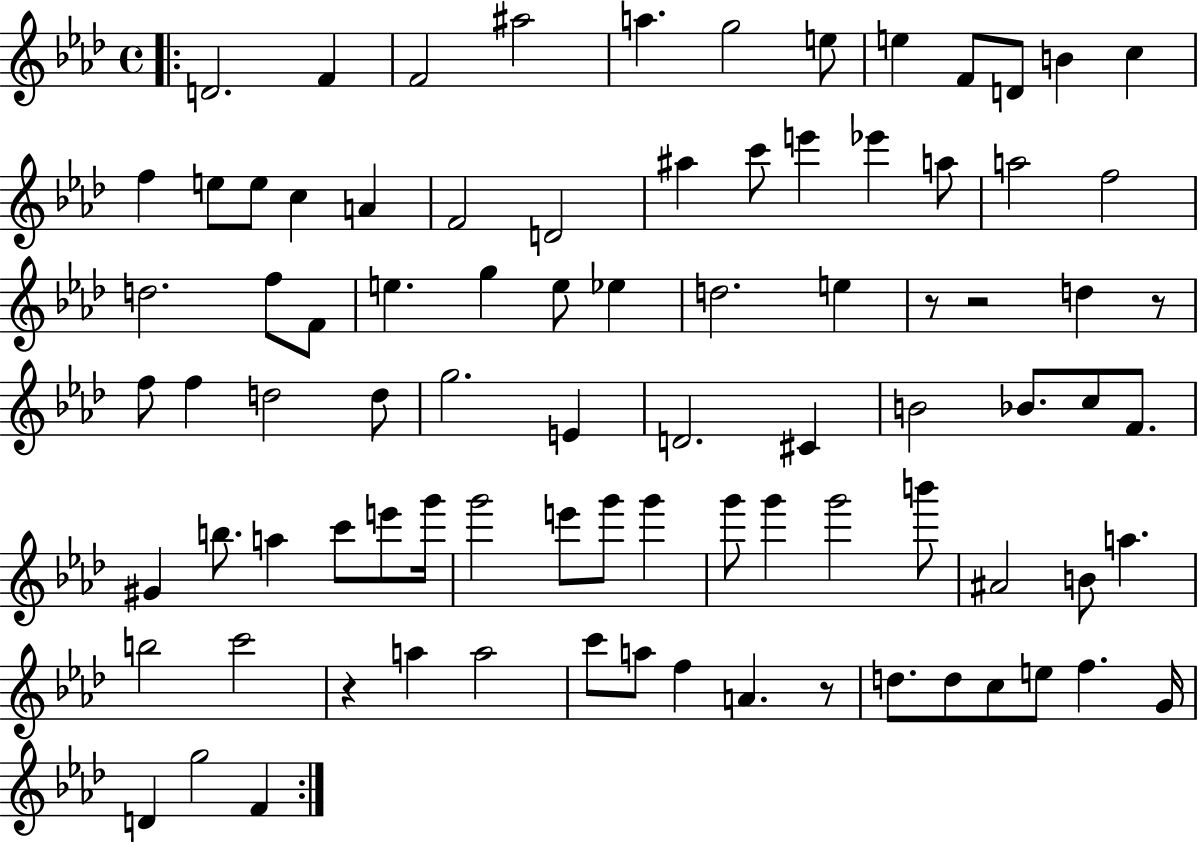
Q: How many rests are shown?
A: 5